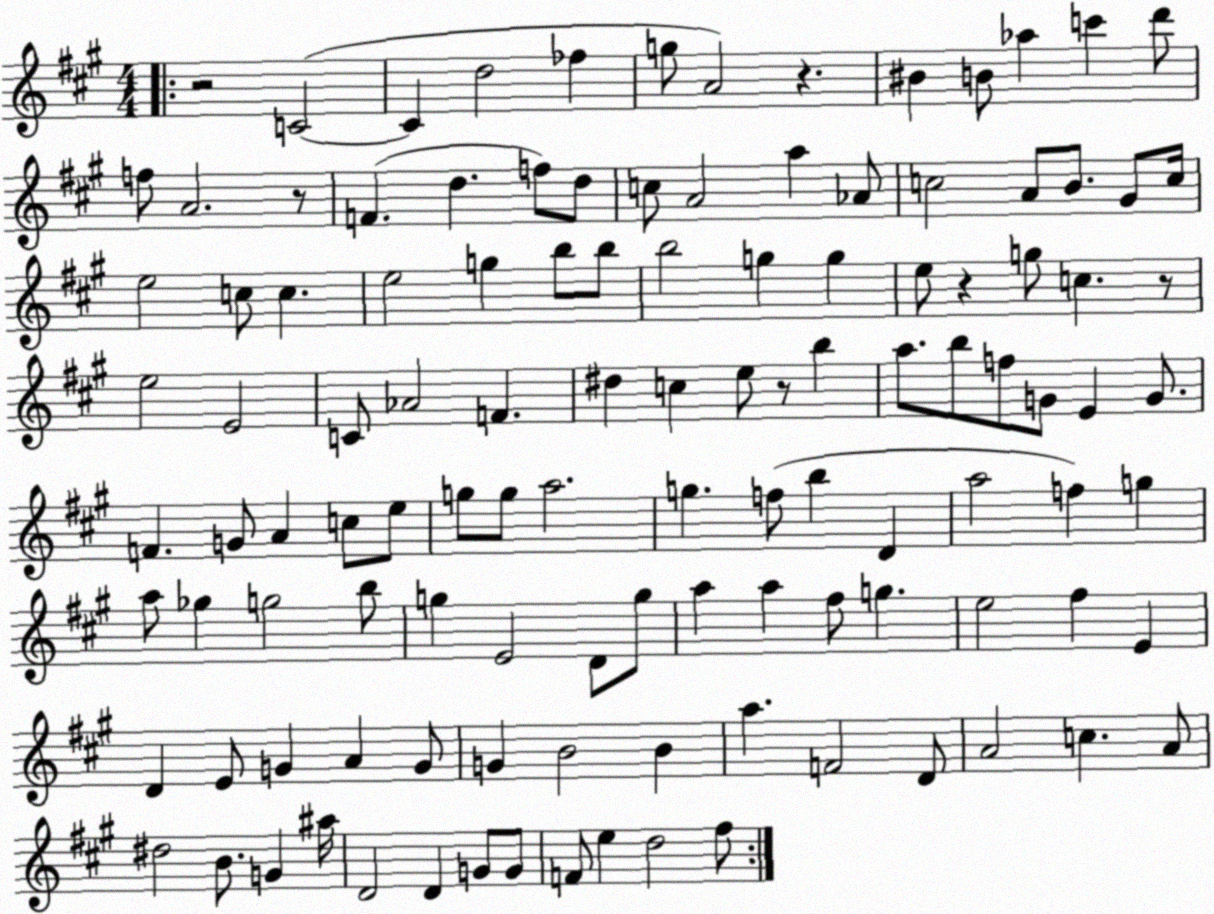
X:1
T:
M:4/4
L:1/8
K:A
|: z4 (=C4- | =C2 d4 _f2 | =g A4) z3 | ^B2 =B _a2 =c'2 d' |
=f A6 z | (=F3 d3 =f) d | =c A4 a2 _A | =c4 A B3/2 G =c/2 |
e4 =c =c3 | e4 =g2 b b | b4 =g2 =g2 | e z2 =g =c3 z |
e4 E4 | =C _A4 =F3 | ^d2 =c2 e z b2 | a3/2 b =f =G E2 =G3/2 |
=F3 =G A2 =c e | =g =g a6 | =g3 (=f b2 D2 | a4 =f2) =g2 |
a _g2 =g4 b | =g2 E4 D =g | a2 a2 f =g3 | e4 f2 E2 |
D2 E =G2 A2 =G | =G2 B4 B2 | a3 =F4 D | A4 =c3 A |
^d4 B3/2 =G2 ^a/2 | D4 D2 =G =G | =F e2 d4 ^f :|